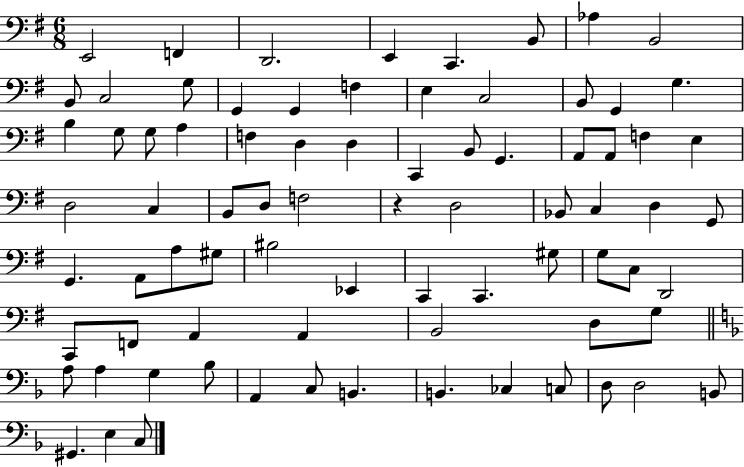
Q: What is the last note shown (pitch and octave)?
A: C3